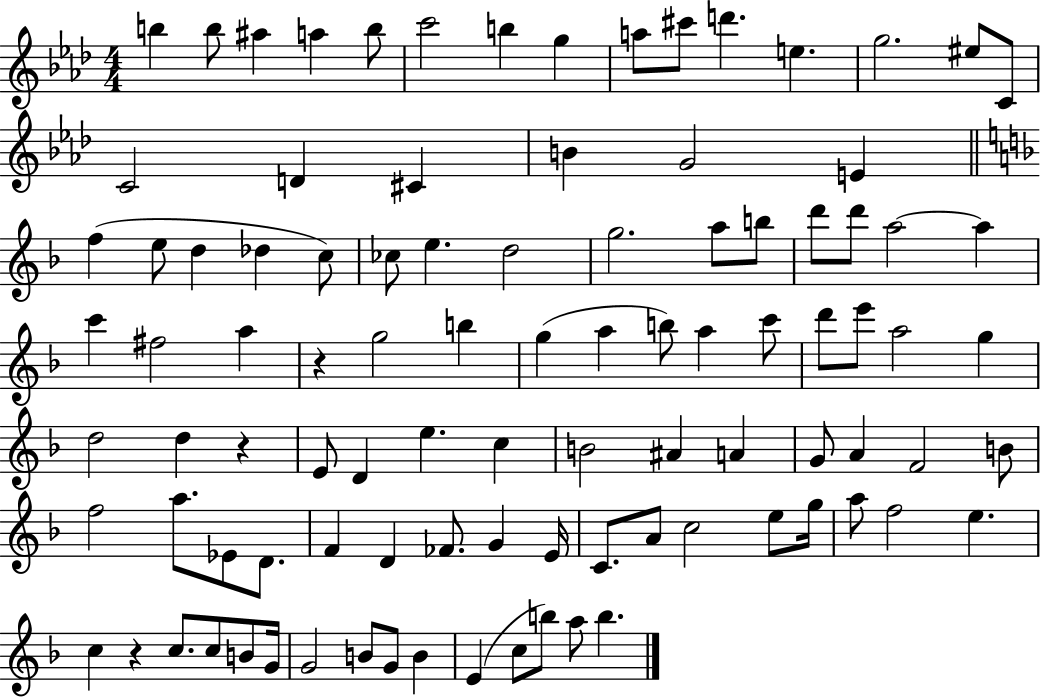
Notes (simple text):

B5/q B5/e A#5/q A5/q B5/e C6/h B5/q G5/q A5/e C#6/e D6/q. E5/q. G5/h. E#5/e C4/e C4/h D4/q C#4/q B4/q G4/h E4/q F5/q E5/e D5/q Db5/q C5/e Cb5/e E5/q. D5/h G5/h. A5/e B5/e D6/e D6/e A5/h A5/q C6/q F#5/h A5/q R/q G5/h B5/q G5/q A5/q B5/e A5/q C6/e D6/e E6/e A5/h G5/q D5/h D5/q R/q E4/e D4/q E5/q. C5/q B4/h A#4/q A4/q G4/e A4/q F4/h B4/e F5/h A5/e. Eb4/e D4/e. F4/q D4/q Fb4/e. G4/q E4/s C4/e. A4/e C5/h E5/e G5/s A5/e F5/h E5/q. C5/q R/q C5/e. C5/e B4/e G4/s G4/h B4/e G4/e B4/q E4/q C5/e B5/e A5/e B5/q.